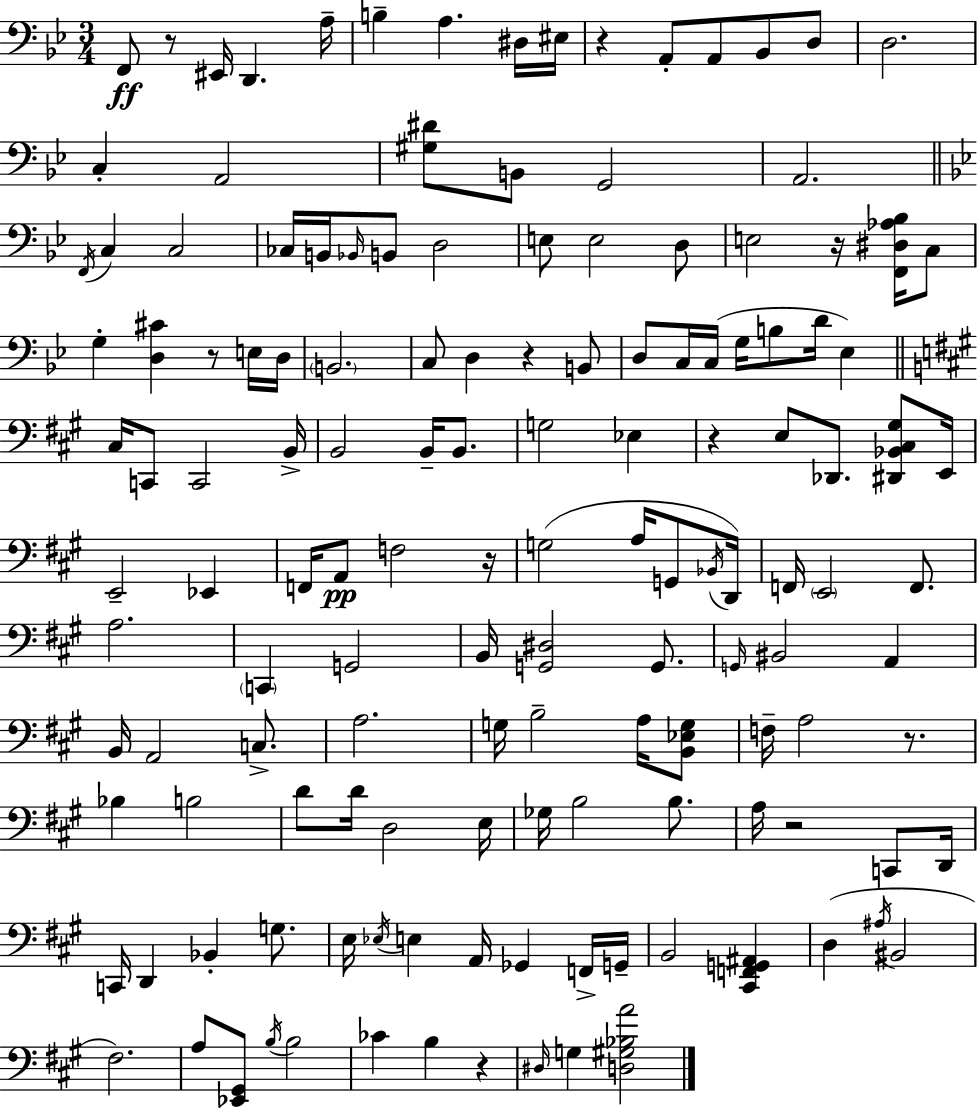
F2/e R/e E#2/s D2/q. A3/s B3/q A3/q. D#3/s E#3/s R/q A2/e A2/e Bb2/e D3/e D3/h. C3/q A2/h [G#3,D#4]/e B2/e G2/h A2/h. {F2/s} C3/q C3/h Cb3/s B2/s {Bb2/s} B2/e D3/h E3/e E3/h D3/e E3/h R/s [F2,D#3,Ab3,Bb3]/s C3/e G3/q [D3,C#4]/q R/e E3/s D3/s B2/h. C3/e D3/q R/q B2/e D3/e C3/s C3/s G3/s B3/e D4/s Eb3/q C#3/s C2/e C2/h B2/s B2/h B2/s B2/e. G3/h Eb3/q R/q E3/e Db2/e. [D#2,Bb2,C#3,G#3]/e E2/s E2/h Eb2/q F2/s A2/e F3/h R/s G3/h A3/s G2/e {Bb2/s} D2/s F2/s E2/h F2/e. A3/h. C2/q G2/h B2/s [G2,D#3]/h G2/e. {G2/s} B#2/h A2/q B2/s A2/h C3/e. A3/h. G3/s B3/h A3/s [B2,Eb3,G3]/e F3/s A3/h R/e. Bb3/q B3/h D4/e D4/s D3/h E3/s Gb3/s B3/h B3/e. A3/s R/h C2/e D2/s C2/s D2/q Bb2/q G3/e. E3/s {Eb3/s} E3/q A2/s Gb2/q F2/s G2/s B2/h [C#2,F2,G2,A#2]/q D3/q {A#3/s} B#2/h F#3/h. A3/e [Eb2,G#2]/e {B3/s} B3/h Cb4/q B3/q R/q {D#3/s} G3/q [D3,G#3,Bb3,A4]/h